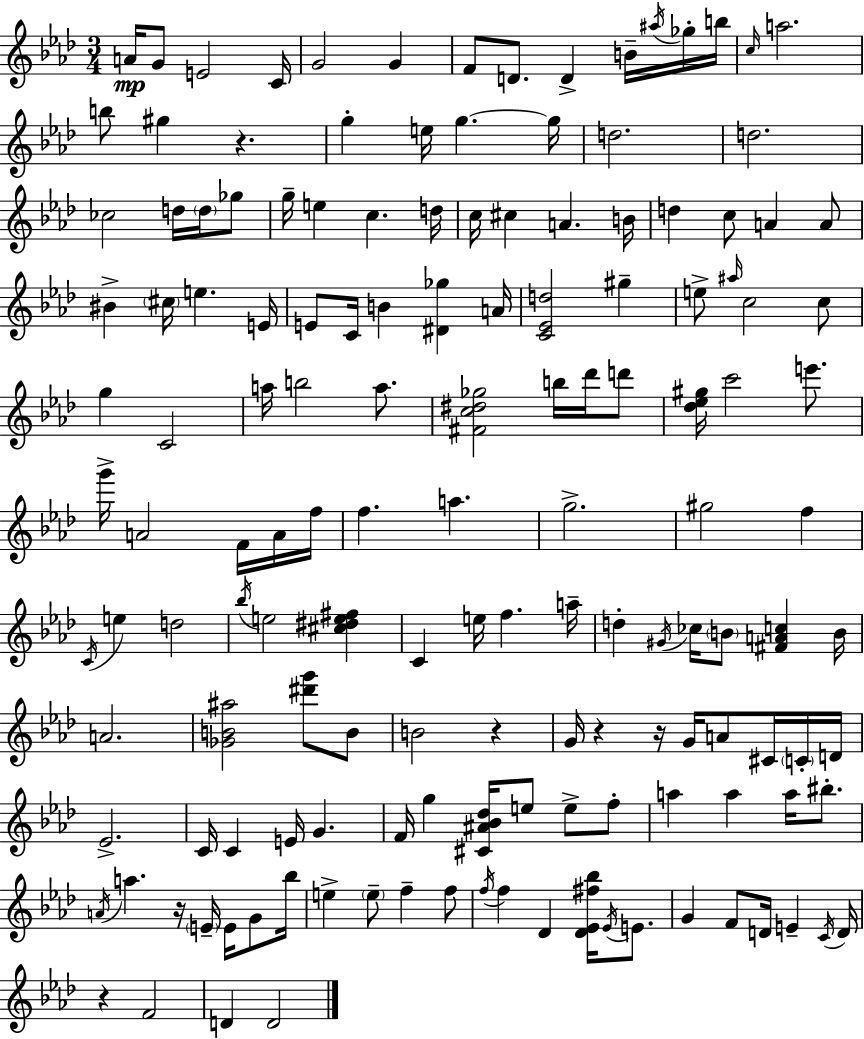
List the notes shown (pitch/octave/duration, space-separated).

A4/s G4/e E4/h C4/s G4/h G4/q F4/e D4/e. D4/q B4/s {A#5/s} Gb5/s B5/s {C5/s} A5/h. B5/e G#5/q R/q. G5/q E5/s G5/q. G5/s D5/h. D5/h. Cb5/h D5/s D5/s Gb5/e G5/s E5/q C5/q. D5/s C5/s C#5/q A4/q. B4/s D5/q C5/e A4/q A4/e B#4/q C#5/s E5/q. E4/s E4/e C4/s B4/q [D#4,Gb5]/q A4/s [C4,Eb4,D5]/h G#5/q E5/e {A#5/s} C5/h C5/e G5/q C4/h A5/s B5/h A5/e. [F#4,C5,D#5,Gb5]/h B5/s Db6/s D6/e [Db5,Eb5,G#5]/s C6/h E6/e. G6/s A4/h F4/s A4/s F5/s F5/q. A5/q. G5/h. G#5/h F5/q {C4/s} E5/q D5/h {Bb5/s} E5/h [C#5,D#5,E5,F#5]/q C4/q E5/s F5/q. A5/s D5/q {G#4/s} Cb5/s B4/e [F#4,A4,C5]/q B4/s A4/h. [Gb4,B4,A#5]/h [D#6,G6]/e B4/e B4/h R/q G4/s R/q R/s G4/s A4/e C#4/s C4/s D4/s Eb4/h. C4/s C4/q E4/s G4/q. F4/s G5/q [C#4,A#4,Bb4,Db5]/s E5/e E5/e F5/e A5/q A5/q A5/s B#5/e. {A4/s} A5/q. R/s E4/s E4/s G4/e Bb5/s E5/q E5/e F5/q F5/e {F5/s} F5/q Db4/q [Db4,Eb4,F#5,Bb5]/s {Eb4/s} E4/e. G4/q F4/e D4/s E4/q {C4/s} D4/s R/q F4/h D4/q D4/h